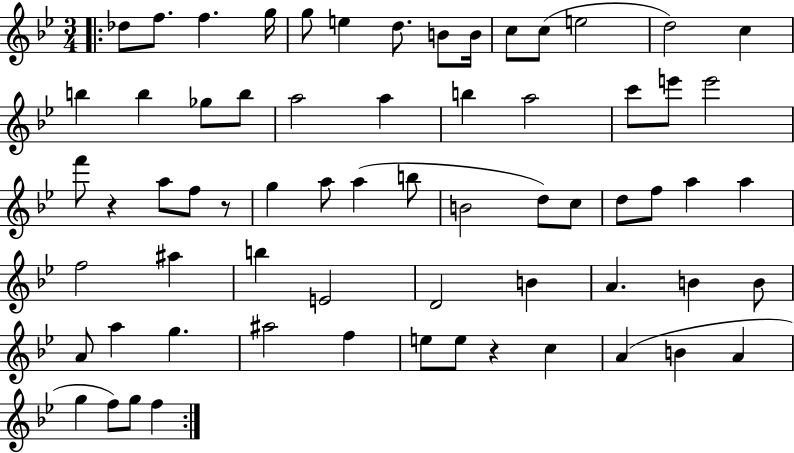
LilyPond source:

{
  \clef treble
  \numericTimeSignature
  \time 3/4
  \key bes \major
  \repeat volta 2 { \bar ".|:" des''8 f''8. f''4. g''16 | g''8 e''4 d''8. b'8 b'16 | c''8 c''8( e''2 | d''2) c''4 | \break b''4 b''4 ges''8 b''8 | a''2 a''4 | b''4 a''2 | c'''8 e'''8 e'''2 | \break f'''8 r4 a''8 f''8 r8 | g''4 a''8 a''4( b''8 | b'2 d''8) c''8 | d''8 f''8 a''4 a''4 | \break f''2 ais''4 | b''4 e'2 | d'2 b'4 | a'4. b'4 b'8 | \break a'8 a''4 g''4. | ais''2 f''4 | e''8 e''8 r4 c''4 | a'4( b'4 a'4 | \break g''4 f''8) g''8 f''4 | }
}